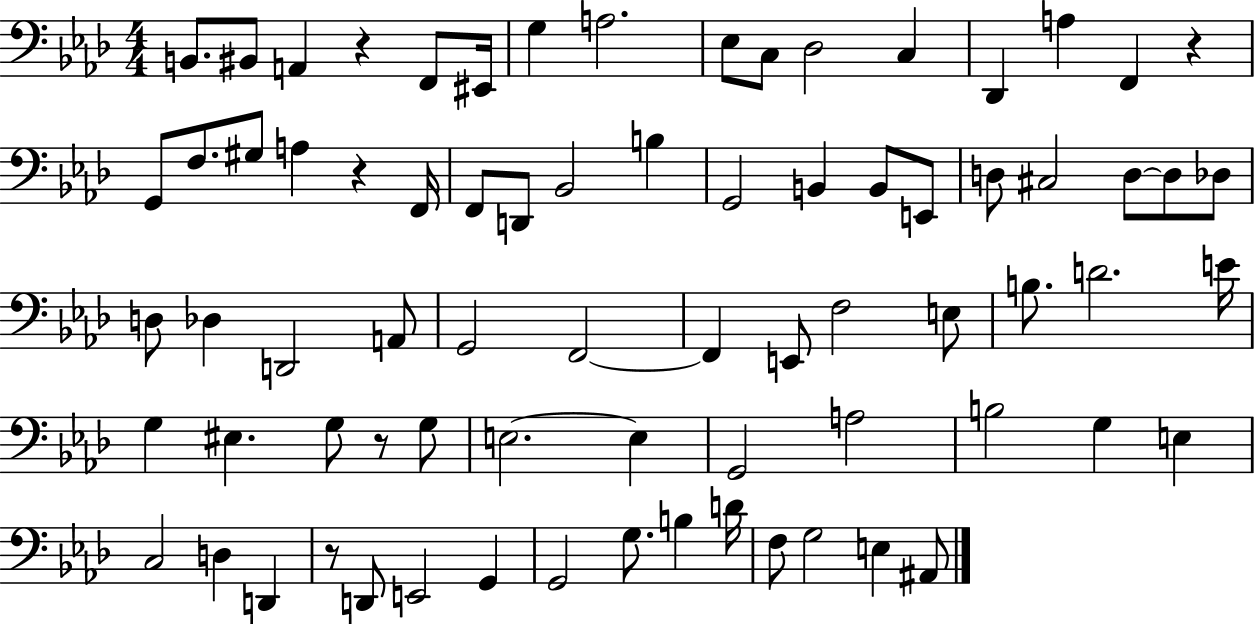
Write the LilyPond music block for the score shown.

{
  \clef bass
  \numericTimeSignature
  \time 4/4
  \key aes \major
  b,8. bis,8 a,4 r4 f,8 eis,16 | g4 a2. | ees8 c8 des2 c4 | des,4 a4 f,4 r4 | \break g,8 f8. gis8 a4 r4 f,16 | f,8 d,8 bes,2 b4 | g,2 b,4 b,8 e,8 | d8 cis2 d8~ d8 des8 | \break d8 des4 d,2 a,8 | g,2 f,2~ | f,4 e,8 f2 e8 | b8. d'2. e'16 | \break g4 eis4. g8 r8 g8 | e2.~ e4 | g,2 a2 | b2 g4 e4 | \break c2 d4 d,4 | r8 d,8 e,2 g,4 | g,2 g8. b4 d'16 | f8 g2 e4 ais,8 | \break \bar "|."
}